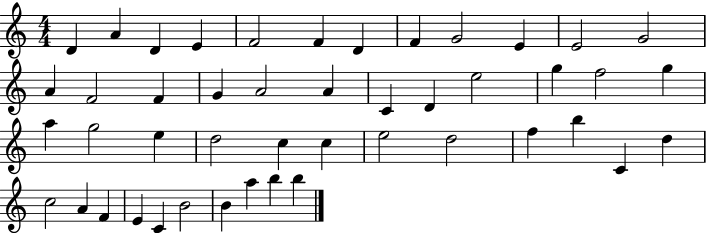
D4/q A4/q D4/q E4/q F4/h F4/q D4/q F4/q G4/h E4/q E4/h G4/h A4/q F4/h F4/q G4/q A4/h A4/q C4/q D4/q E5/h G5/q F5/h G5/q A5/q G5/h E5/q D5/h C5/q C5/q E5/h D5/h F5/q B5/q C4/q D5/q C5/h A4/q F4/q E4/q C4/q B4/h B4/q A5/q B5/q B5/q